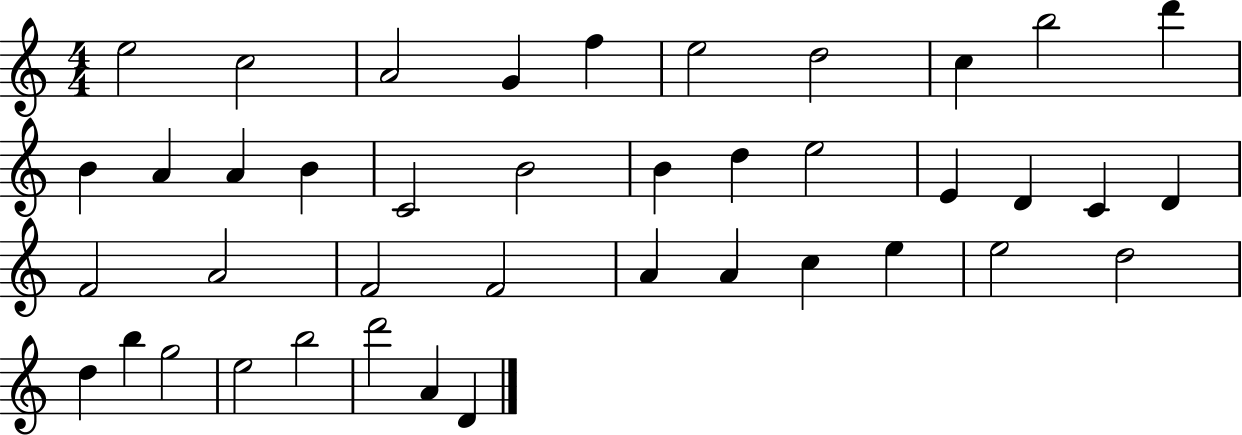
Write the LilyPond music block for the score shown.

{
  \clef treble
  \numericTimeSignature
  \time 4/4
  \key c \major
  e''2 c''2 | a'2 g'4 f''4 | e''2 d''2 | c''4 b''2 d'''4 | \break b'4 a'4 a'4 b'4 | c'2 b'2 | b'4 d''4 e''2 | e'4 d'4 c'4 d'4 | \break f'2 a'2 | f'2 f'2 | a'4 a'4 c''4 e''4 | e''2 d''2 | \break d''4 b''4 g''2 | e''2 b''2 | d'''2 a'4 d'4 | \bar "|."
}